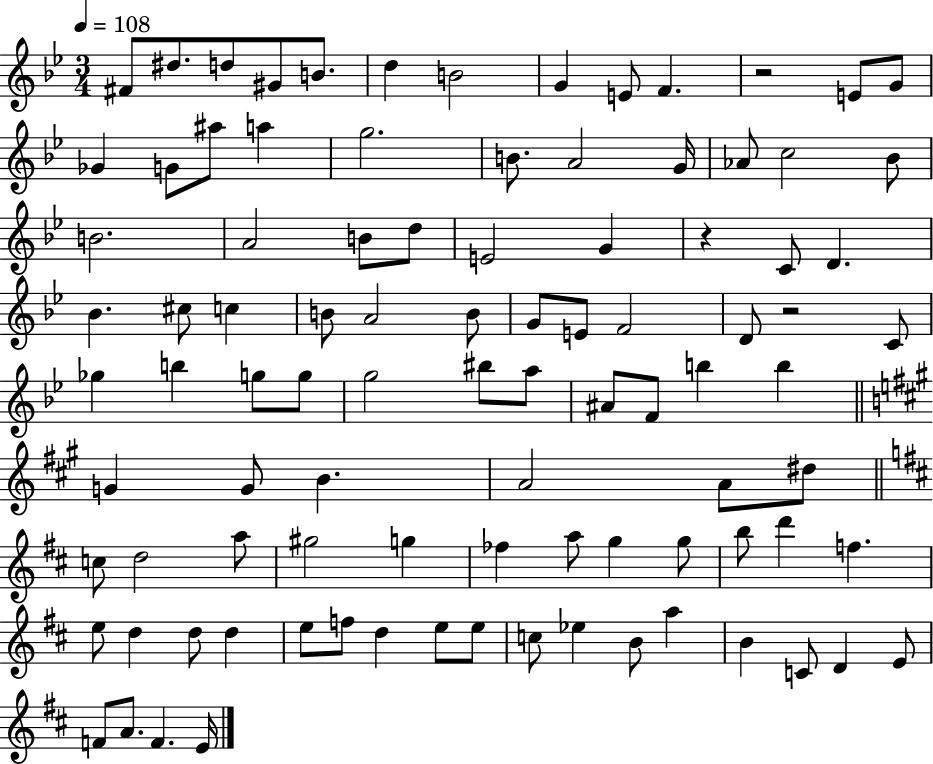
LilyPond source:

{
  \clef treble
  \numericTimeSignature
  \time 3/4
  \key bes \major
  \tempo 4 = 108
  fis'8 dis''8. d''8 gis'8 b'8. | d''4 b'2 | g'4 e'8 f'4. | r2 e'8 g'8 | \break ges'4 g'8 ais''8 a''4 | g''2. | b'8. a'2 g'16 | aes'8 c''2 bes'8 | \break b'2. | a'2 b'8 d''8 | e'2 g'4 | r4 c'8 d'4. | \break bes'4. cis''8 c''4 | b'8 a'2 b'8 | g'8 e'8 f'2 | d'8 r2 c'8 | \break ges''4 b''4 g''8 g''8 | g''2 bis''8 a''8 | ais'8 f'8 b''4 b''4 | \bar "||" \break \key a \major g'4 g'8 b'4. | a'2 a'8 dis''8 | \bar "||" \break \key d \major c''8 d''2 a''8 | gis''2 g''4 | fes''4 a''8 g''4 g''8 | b''8 d'''4 f''4. | \break e''8 d''4 d''8 d''4 | e''8 f''8 d''4 e''8 e''8 | c''8 ees''4 b'8 a''4 | b'4 c'8 d'4 e'8 | \break f'8 a'8. f'4. e'16 | \bar "|."
}